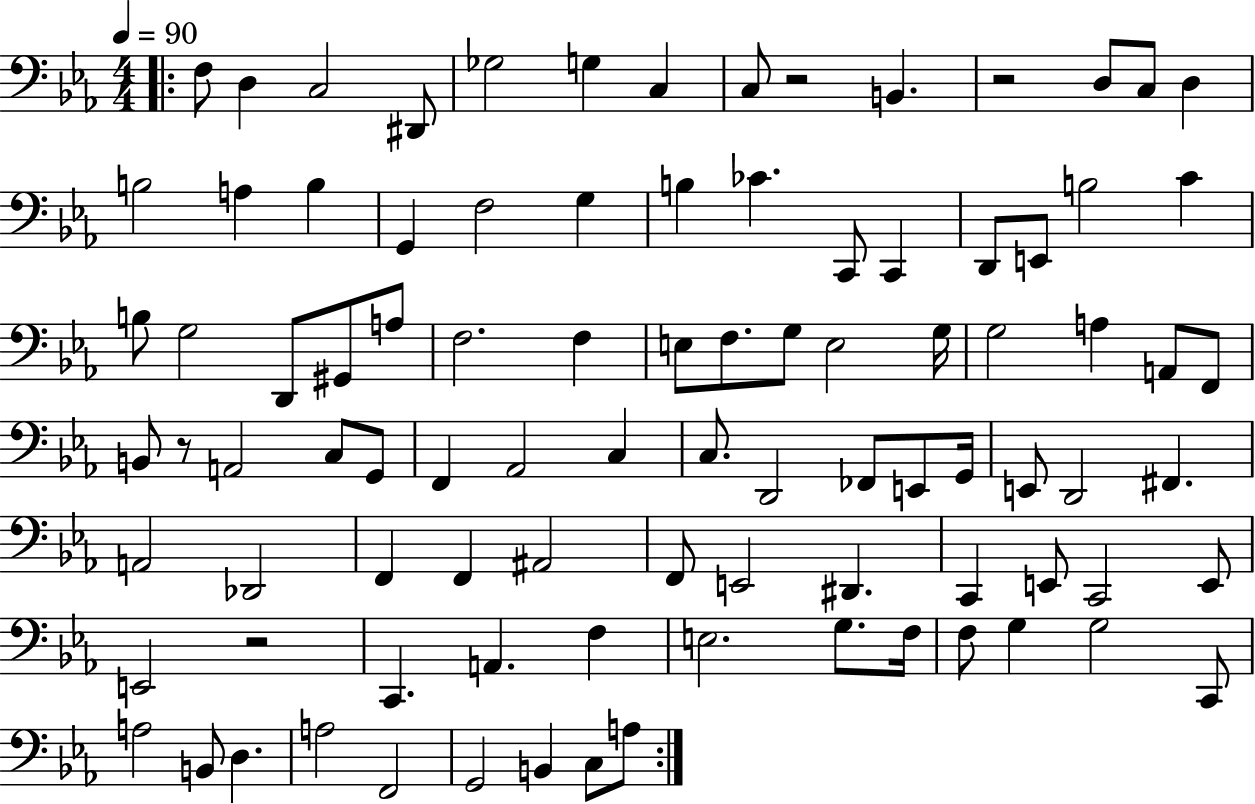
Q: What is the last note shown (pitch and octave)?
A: A3